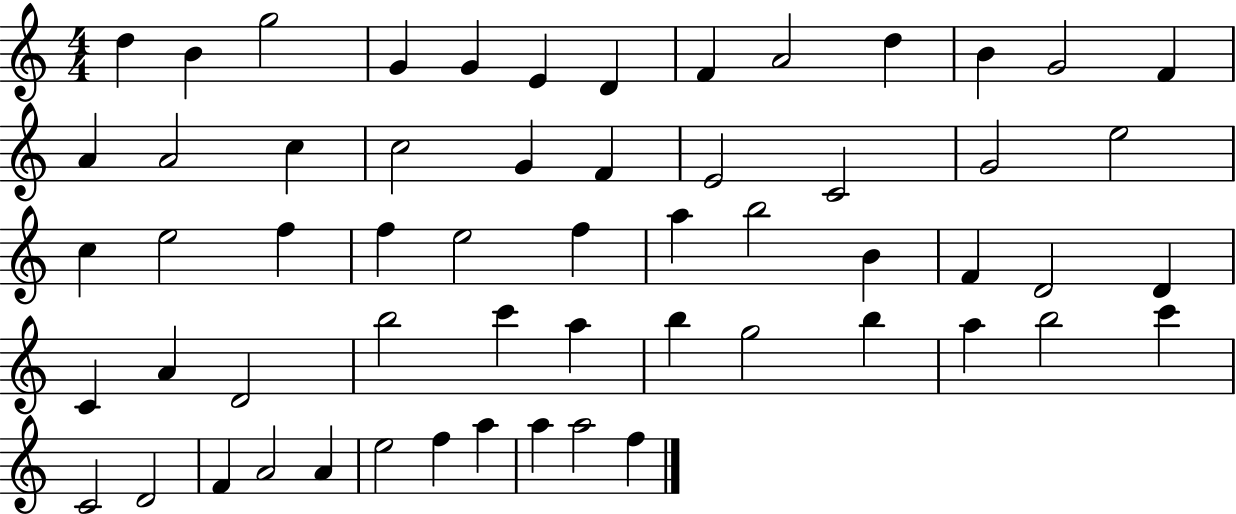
D5/q B4/q G5/h G4/q G4/q E4/q D4/q F4/q A4/h D5/q B4/q G4/h F4/q A4/q A4/h C5/q C5/h G4/q F4/q E4/h C4/h G4/h E5/h C5/q E5/h F5/q F5/q E5/h F5/q A5/q B5/h B4/q F4/q D4/h D4/q C4/q A4/q D4/h B5/h C6/q A5/q B5/q G5/h B5/q A5/q B5/h C6/q C4/h D4/h F4/q A4/h A4/q E5/h F5/q A5/q A5/q A5/h F5/q